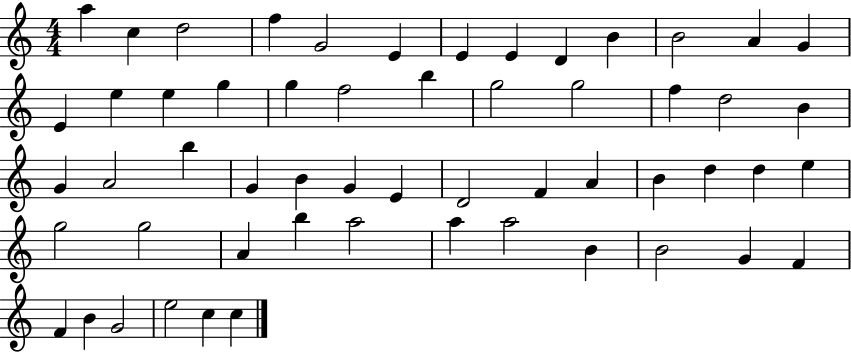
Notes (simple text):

A5/q C5/q D5/h F5/q G4/h E4/q E4/q E4/q D4/q B4/q B4/h A4/q G4/q E4/q E5/q E5/q G5/q G5/q F5/h B5/q G5/h G5/h F5/q D5/h B4/q G4/q A4/h B5/q G4/q B4/q G4/q E4/q D4/h F4/q A4/q B4/q D5/q D5/q E5/q G5/h G5/h A4/q B5/q A5/h A5/q A5/h B4/q B4/h G4/q F4/q F4/q B4/q G4/h E5/h C5/q C5/q